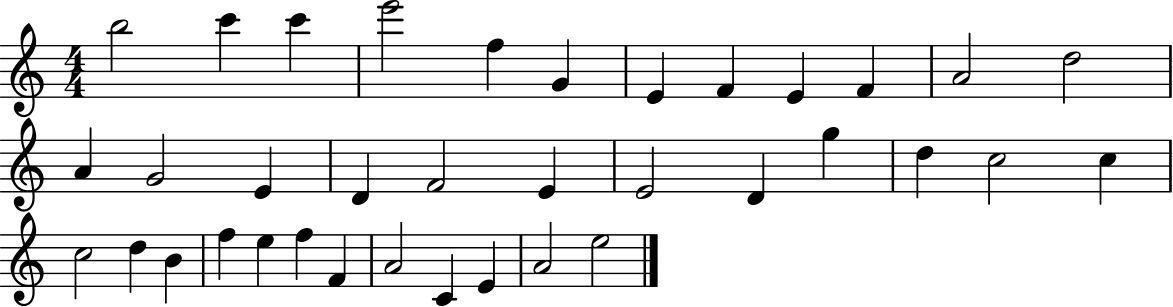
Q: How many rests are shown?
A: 0